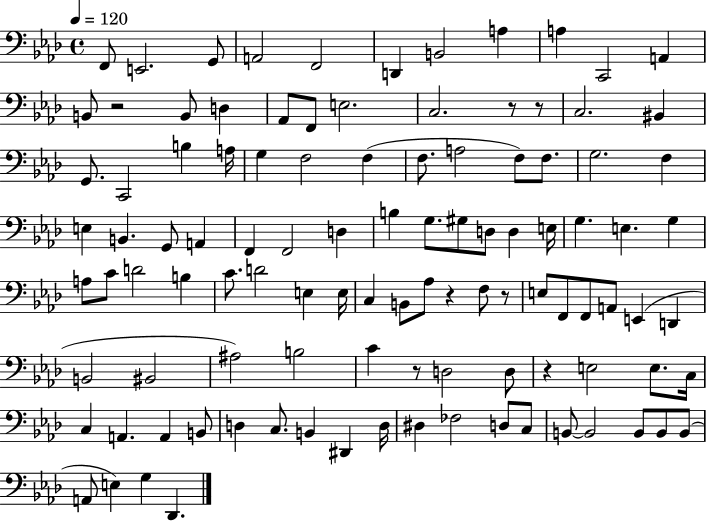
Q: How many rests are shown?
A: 7